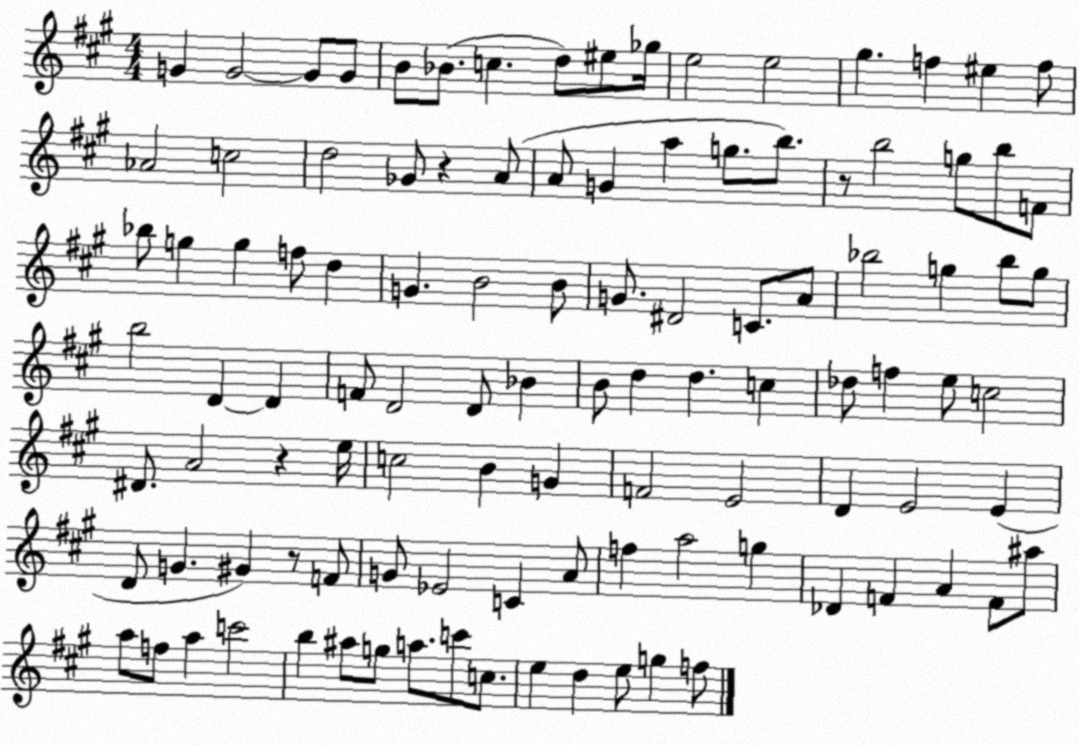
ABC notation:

X:1
T:
M:4/4
L:1/8
K:A
=G2 =G4- =G =G | B (_B3/2 =c3 d) ^e _g/2 | e4 e4 | g3 =f2 ^e2 =f |
_A4 =c4 | d4 _G z2 (A | A =G2 a2 =g3/2 b3/2) | z b4 =g b =F |
_b =g2 =g2 =f d2 | =G3 B4 B | =G3/2 ^D4 =C3/2 A | _b4 =g2 _b =g |
b4 D2- D2 | =F D4 D _B2 | B d2 d3 =c2 | _d =f2 e =c4 |
^D3/2 A4 z2 e/2 | =c4 B2 =G2 | =F4 E4 | D2 E4 (E2 |
D =G3 ^G2) z =F | =G _E4 =C2 A | =f2 a4 =g2 | _D2 =F2 A2 =F ^a |
a =f a2 =c'4 | b2 ^a =g =a3/2 =c' =c3/2 | e2 d2 e =g2 =f |]